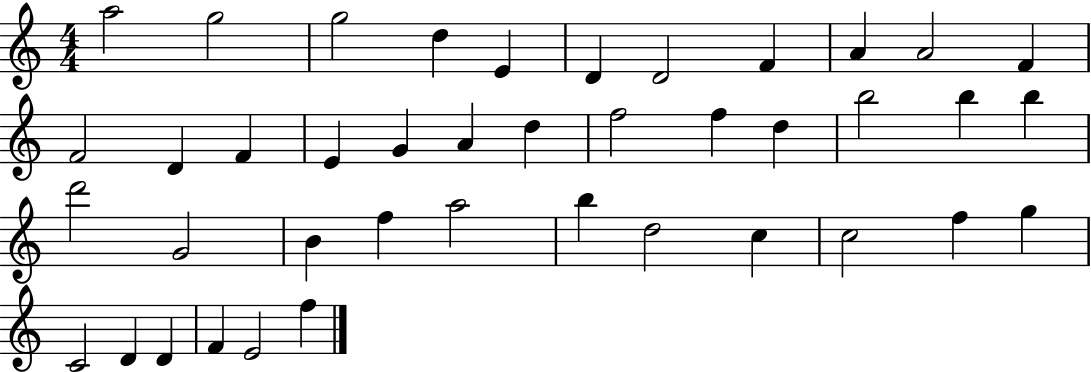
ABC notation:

X:1
T:
M:4/4
L:1/8
K:C
a4 g4 | g4 d2 E2 | D2 D4 F2 | A2 A4 F2 |
F4 D2 F2 | E2 G2 A2 d2 | f4 f2 d2 | b4 b2 b2 |
d'4 G4 | B2 f2 a4 | b2 d4 c2 | c4 f2 g2 |
C4 D2 D2 | F2 E4 f2 |]